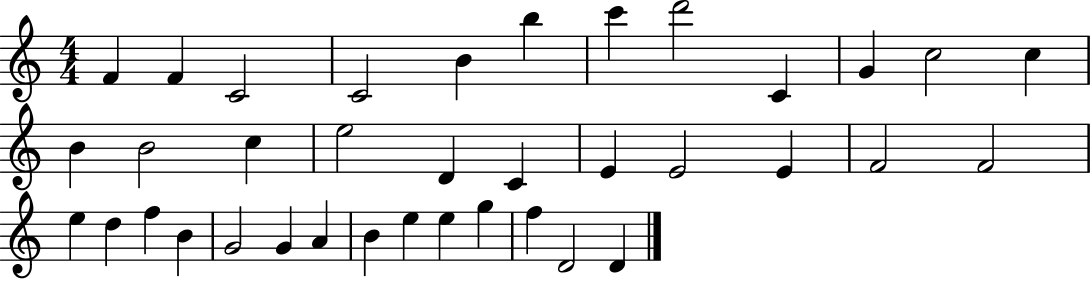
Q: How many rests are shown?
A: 0